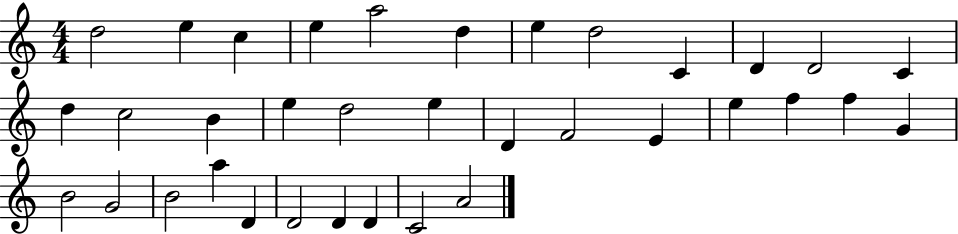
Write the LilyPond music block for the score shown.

{
  \clef treble
  \numericTimeSignature
  \time 4/4
  \key c \major
  d''2 e''4 c''4 | e''4 a''2 d''4 | e''4 d''2 c'4 | d'4 d'2 c'4 | \break d''4 c''2 b'4 | e''4 d''2 e''4 | d'4 f'2 e'4 | e''4 f''4 f''4 g'4 | \break b'2 g'2 | b'2 a''4 d'4 | d'2 d'4 d'4 | c'2 a'2 | \break \bar "|."
}